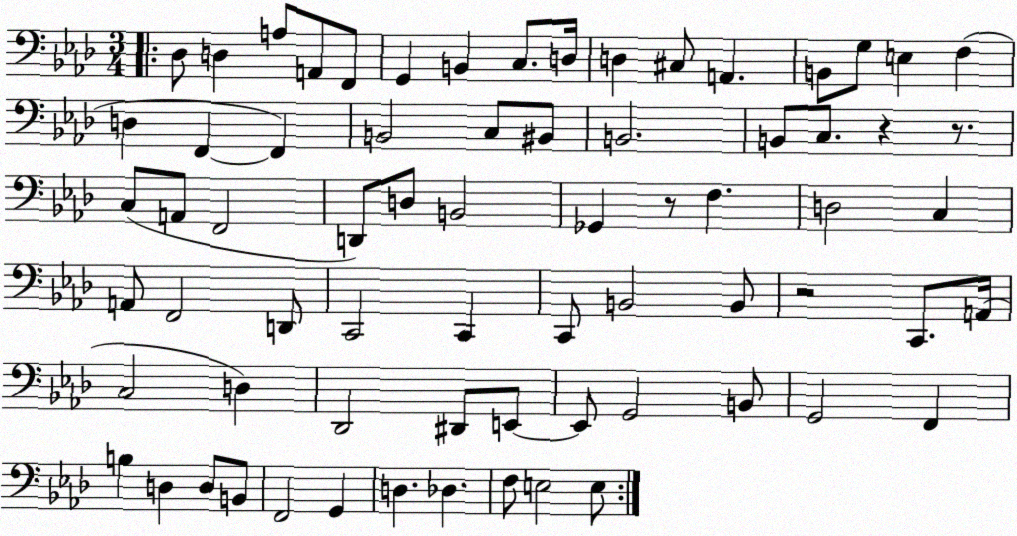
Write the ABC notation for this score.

X:1
T:
M:3/4
L:1/8
K:Ab clef=bass
|: D, =D,2 =A, =A,, F,, | G,,2 =B,,2 C,3/2 =D,/2 | =D,2 ^C, =A,,3 | =B,, G, =E,2 (F,2 |
=D,2 F,,2- F,,2) | =B,,4 C, ^B,, | =B,,6 | =B,, C,3/2 z2 z3/2 |
(C, =A,, F,,4 | =D,,) =D, =B,,4 | _G,,2 z F,3 | =D,4 C,2 |
=A,, F,,4 =D,, | C,,4 C,,2 | C,, =B,,4 =B,, | z4 C,,3/2 (=A,,/2 |
C,4 =D,2) | D,,4 ^D,, =E,,- | =E,, G,,4 =B,, | G,,4 F,,2 |
=B,2 =D,2 =D, =B,, | F,,4 G,,2 | =D,3 _D,3 | F, =E,4 =E, :|